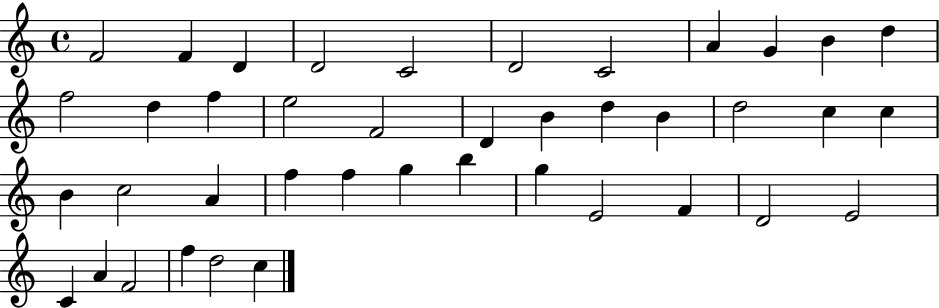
F4/h F4/q D4/q D4/h C4/h D4/h C4/h A4/q G4/q B4/q D5/q F5/h D5/q F5/q E5/h F4/h D4/q B4/q D5/q B4/q D5/h C5/q C5/q B4/q C5/h A4/q F5/q F5/q G5/q B5/q G5/q E4/h F4/q D4/h E4/h C4/q A4/q F4/h F5/q D5/h C5/q